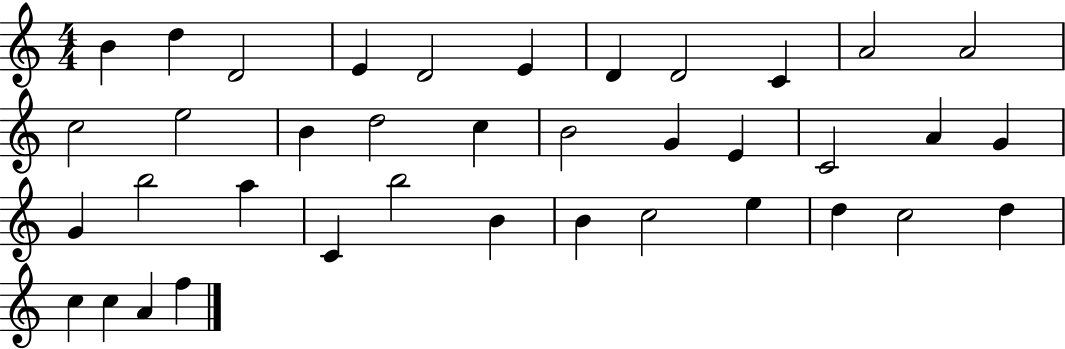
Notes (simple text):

B4/q D5/q D4/h E4/q D4/h E4/q D4/q D4/h C4/q A4/h A4/h C5/h E5/h B4/q D5/h C5/q B4/h G4/q E4/q C4/h A4/q G4/q G4/q B5/h A5/q C4/q B5/h B4/q B4/q C5/h E5/q D5/q C5/h D5/q C5/q C5/q A4/q F5/q